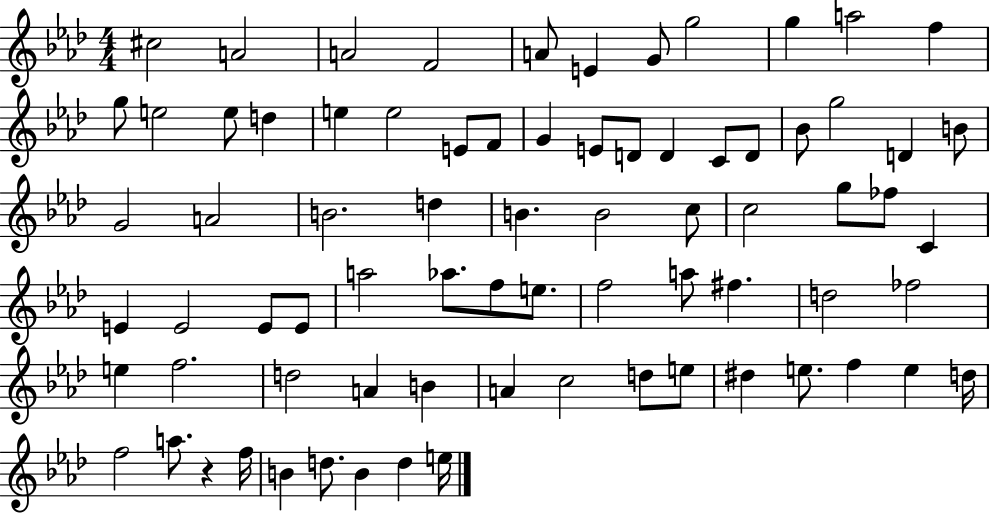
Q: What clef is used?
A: treble